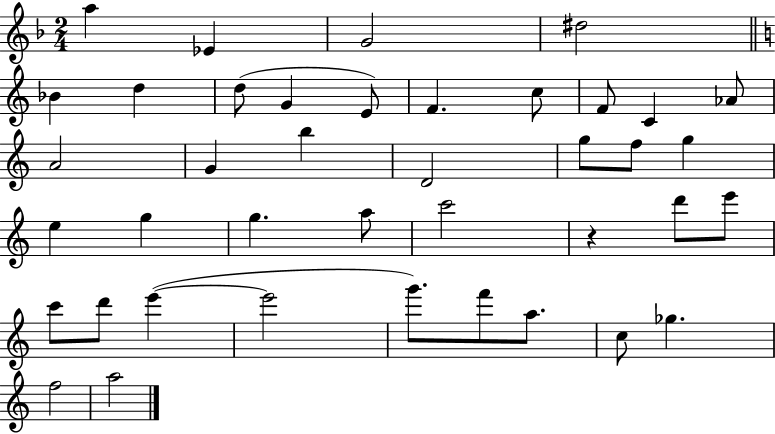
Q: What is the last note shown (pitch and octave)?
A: A5